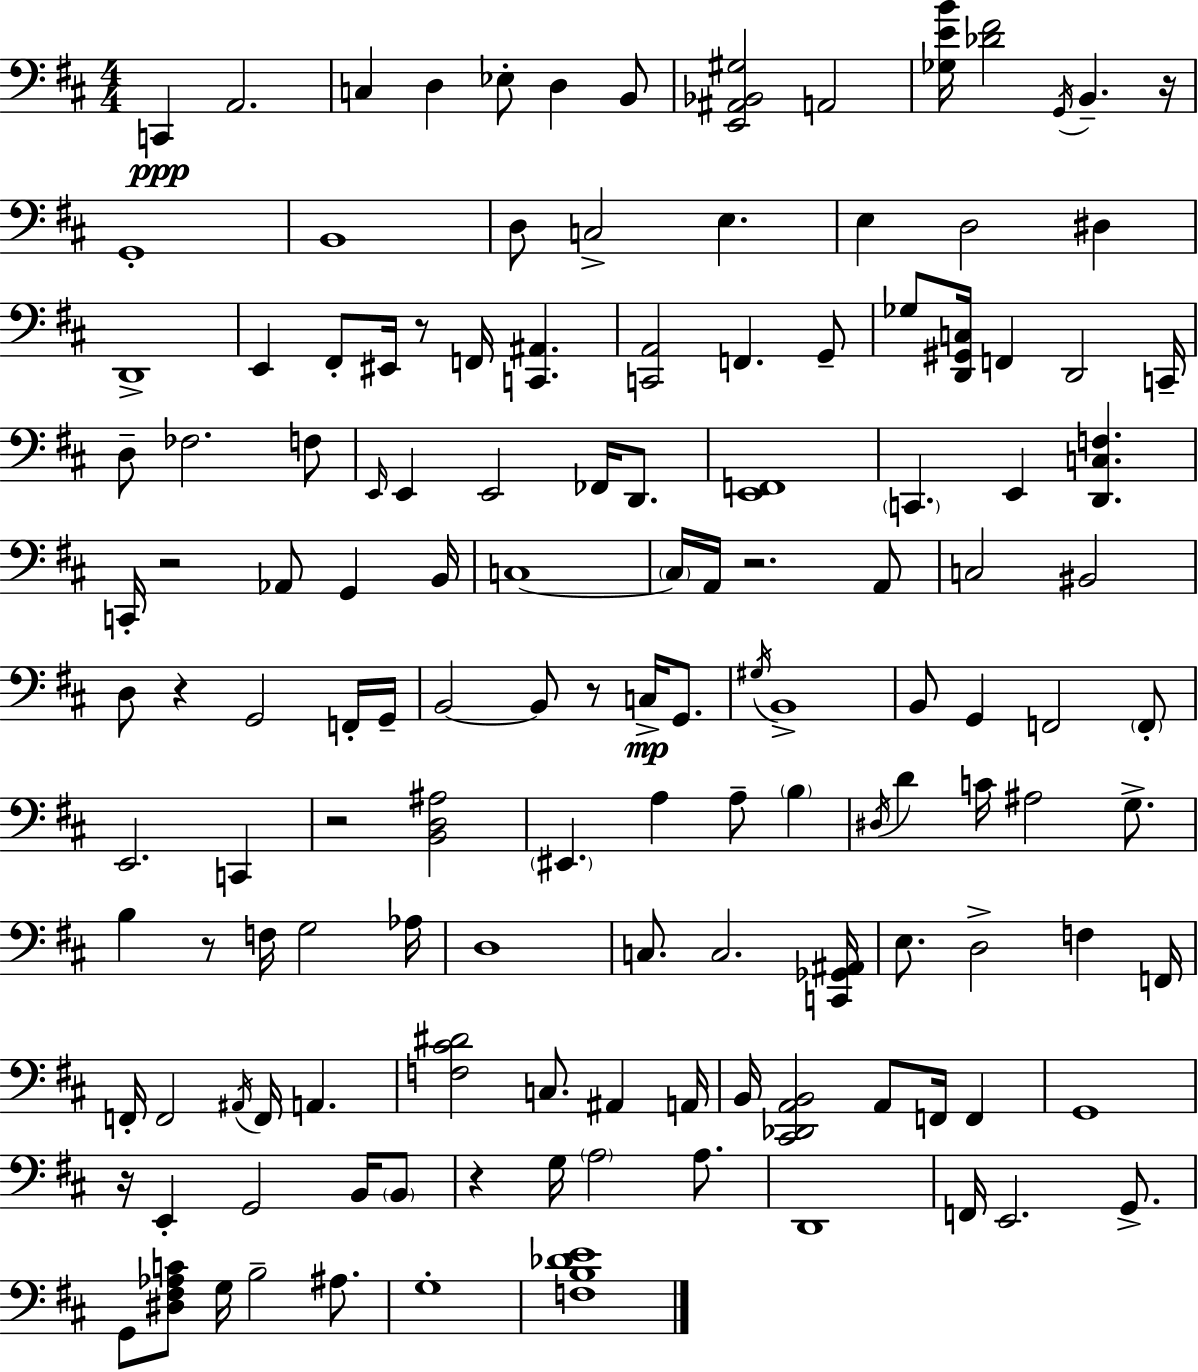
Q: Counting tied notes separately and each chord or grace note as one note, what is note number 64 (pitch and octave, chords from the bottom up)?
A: C3